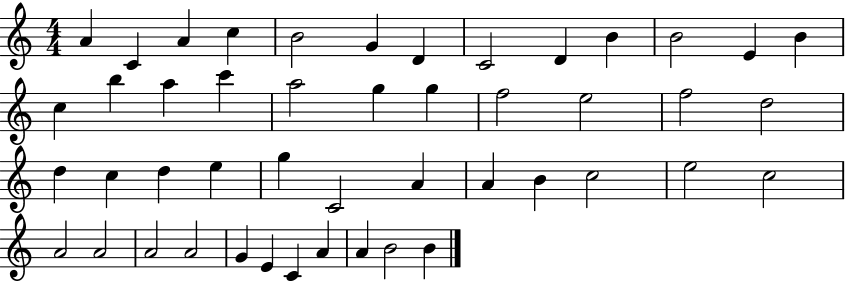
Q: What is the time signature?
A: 4/4